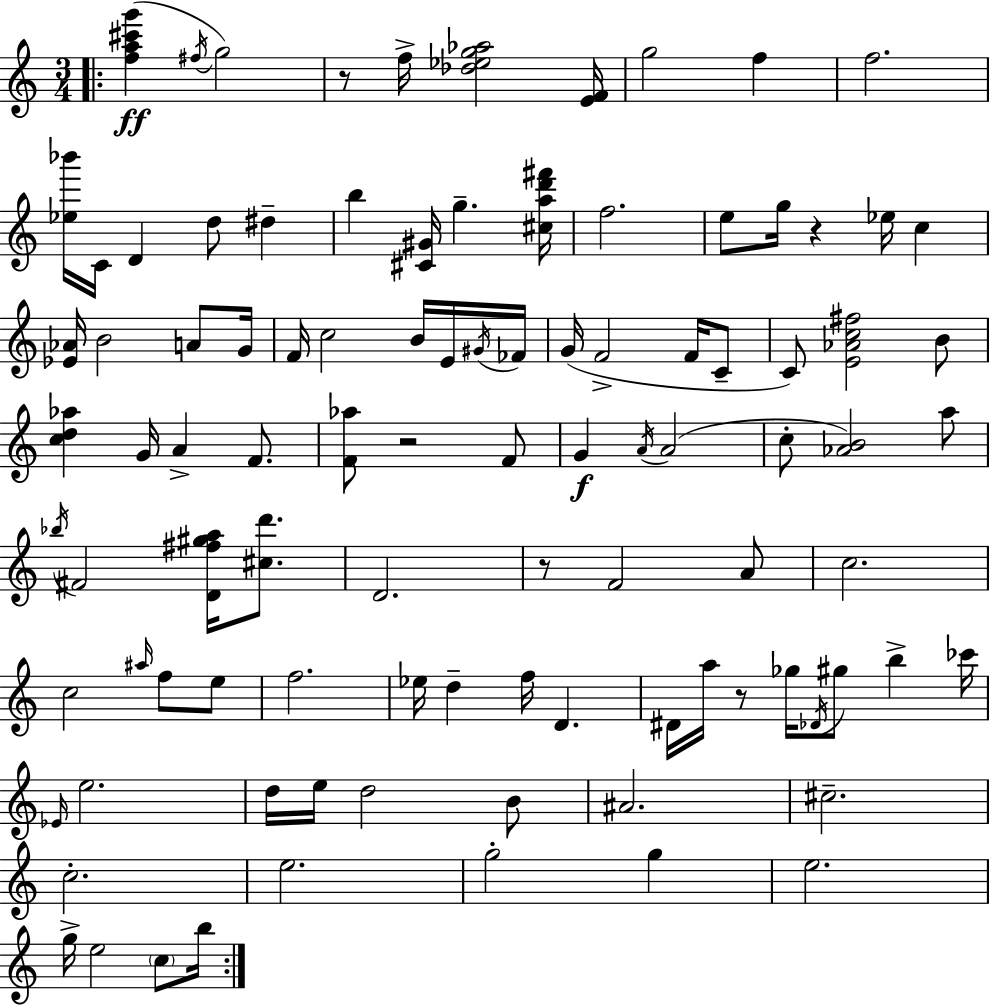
X:1
T:
M:3/4
L:1/8
K:C
|: (!ff![fa^c'g']2 {/^f/2} g4) | z !accent!f/2 [_d_eg_a]4 [=EF]/2 | g4 f2 | f6 |
[_e_b']/2 C/2 D2 d !tenuto!^d2 | b2 [^C^G]/2 !tenuto!=g3 [^cad'^f']/2 | f6 | e g/2 z2 _e/2 c2 |
[_E_A]/2 B4 =A G/2 | F/2 c4 B/2 E/2 {/^G/2} _F/2 | (G/2 !accent!F4 F/2 !tenuto!C | C) [E_Ac^f]4 B |
[cd_a]2 G/2 !accent!=A2 F3/2 | [F_a] z4 F | !f!G2 {/A/2} (A4 | .c [_AB]4) =a |
{/_b/2} ^F4 [D^f^ga]/2 [^cd']3/2 | D6 | z F4 A | c6 |
c4 {^a/2} f e | f6 | _e/2 !tenuto!d2 f/2 D3 | ^D/2 a/2 z _g/2 {/_D/2} ^g !accent!b2 _c'/2 |
{_E/2} =e6 | d/2 e/2 d4 B | ^A6 | !tenuto!^c6 |
.c6 | e6 | .g4 g2 | e6 |
!accent!g/2 e4 c b/2 :|